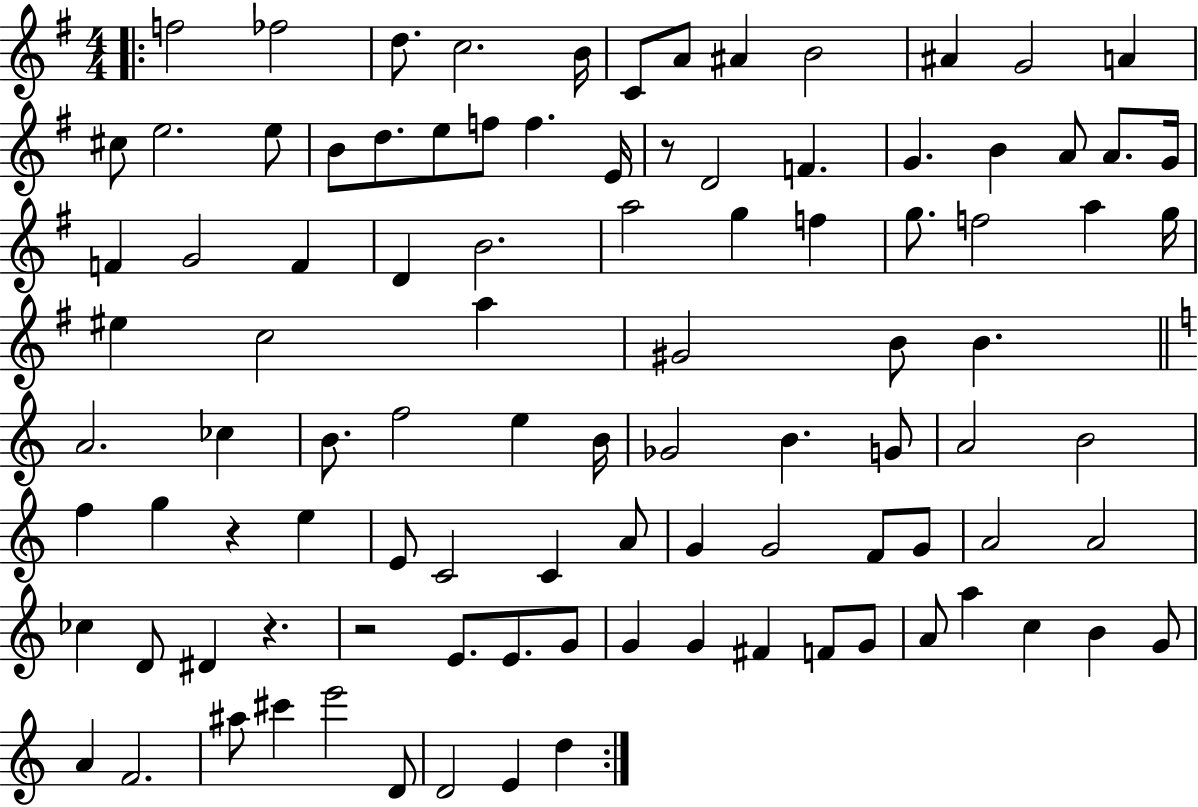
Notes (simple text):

F5/h Fb5/h D5/e. C5/h. B4/s C4/e A4/e A#4/q B4/h A#4/q G4/h A4/q C#5/e E5/h. E5/e B4/e D5/e. E5/e F5/e F5/q. E4/s R/e D4/h F4/q. G4/q. B4/q A4/e A4/e. G4/s F4/q G4/h F4/q D4/q B4/h. A5/h G5/q F5/q G5/e. F5/h A5/q G5/s E#5/q C5/h A5/q G#4/h B4/e B4/q. A4/h. Cb5/q B4/e. F5/h E5/q B4/s Gb4/h B4/q. G4/e A4/h B4/h F5/q G5/q R/q E5/q E4/e C4/h C4/q A4/e G4/q G4/h F4/e G4/e A4/h A4/h Cb5/q D4/e D#4/q R/q. R/h E4/e. E4/e. G4/e G4/q G4/q F#4/q F4/e G4/e A4/e A5/q C5/q B4/q G4/e A4/q F4/h. A#5/e C#6/q E6/h D4/e D4/h E4/q D5/q